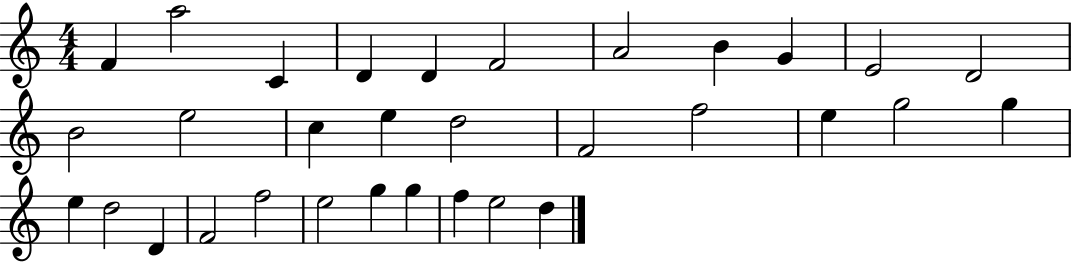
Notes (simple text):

F4/q A5/h C4/q D4/q D4/q F4/h A4/h B4/q G4/q E4/h D4/h B4/h E5/h C5/q E5/q D5/h F4/h F5/h E5/q G5/h G5/q E5/q D5/h D4/q F4/h F5/h E5/h G5/q G5/q F5/q E5/h D5/q